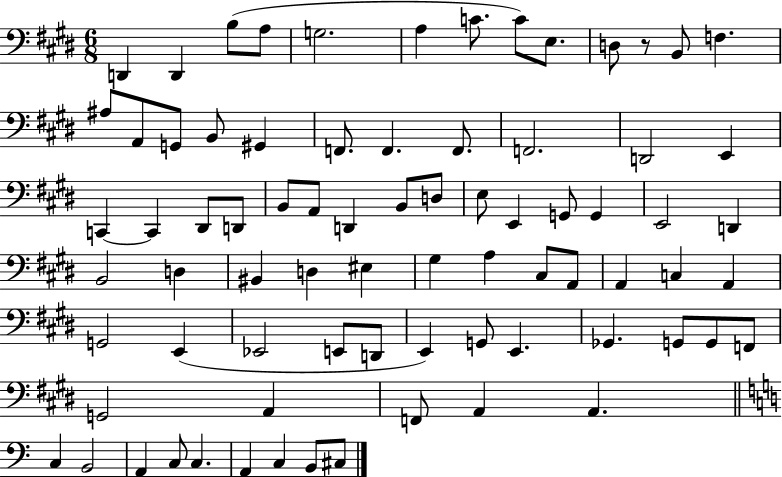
D2/q D2/q B3/e A3/e G3/h. A3/q C4/e. C4/e E3/e. D3/e R/e B2/e F3/q. A#3/e A2/e G2/e B2/e G#2/q F2/e. F2/q. F2/e. F2/h. D2/h E2/q C2/q C2/q D#2/e D2/e B2/e A2/e D2/q B2/e D3/e E3/e E2/q G2/e G2/q E2/h D2/q B2/h D3/q B#2/q D3/q E#3/q G#3/q A3/q C#3/e A2/e A2/q C3/q A2/q G2/h E2/q Eb2/h E2/e D2/e E2/q G2/e E2/q. Gb2/q. G2/e G2/e F2/e G2/h A2/q F2/e A2/q A2/q. C3/q B2/h A2/q C3/e C3/q. A2/q C3/q B2/e C#3/e